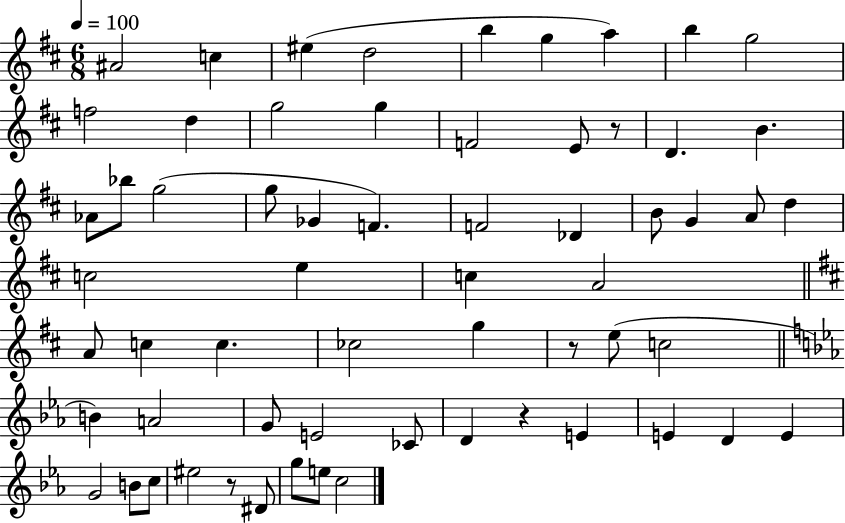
A#4/h C5/q E#5/q D5/h B5/q G5/q A5/q B5/q G5/h F5/h D5/q G5/h G5/q F4/h E4/e R/e D4/q. B4/q. Ab4/e Bb5/e G5/h G5/e Gb4/q F4/q. F4/h Db4/q B4/e G4/q A4/e D5/q C5/h E5/q C5/q A4/h A4/e C5/q C5/q. Cb5/h G5/q R/e E5/e C5/h B4/q A4/h G4/e E4/h Cb4/e D4/q R/q E4/q E4/q D4/q E4/q G4/h B4/e C5/e E#5/h R/e D#4/e G5/e E5/e C5/h